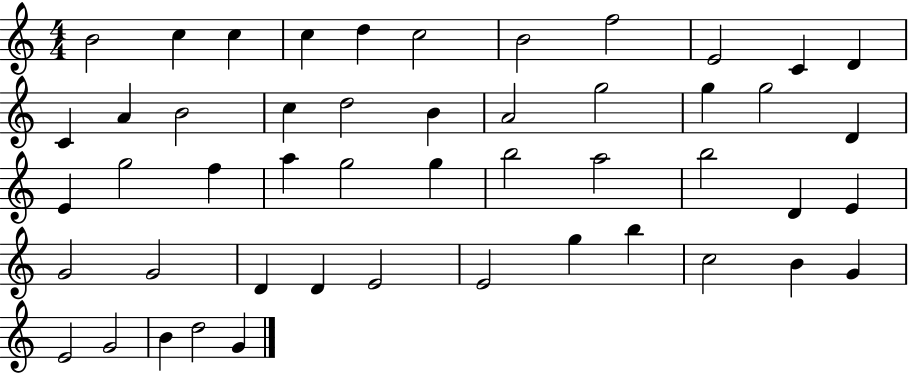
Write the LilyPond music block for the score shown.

{
  \clef treble
  \numericTimeSignature
  \time 4/4
  \key c \major
  b'2 c''4 c''4 | c''4 d''4 c''2 | b'2 f''2 | e'2 c'4 d'4 | \break c'4 a'4 b'2 | c''4 d''2 b'4 | a'2 g''2 | g''4 g''2 d'4 | \break e'4 g''2 f''4 | a''4 g''2 g''4 | b''2 a''2 | b''2 d'4 e'4 | \break g'2 g'2 | d'4 d'4 e'2 | e'2 g''4 b''4 | c''2 b'4 g'4 | \break e'2 g'2 | b'4 d''2 g'4 | \bar "|."
}